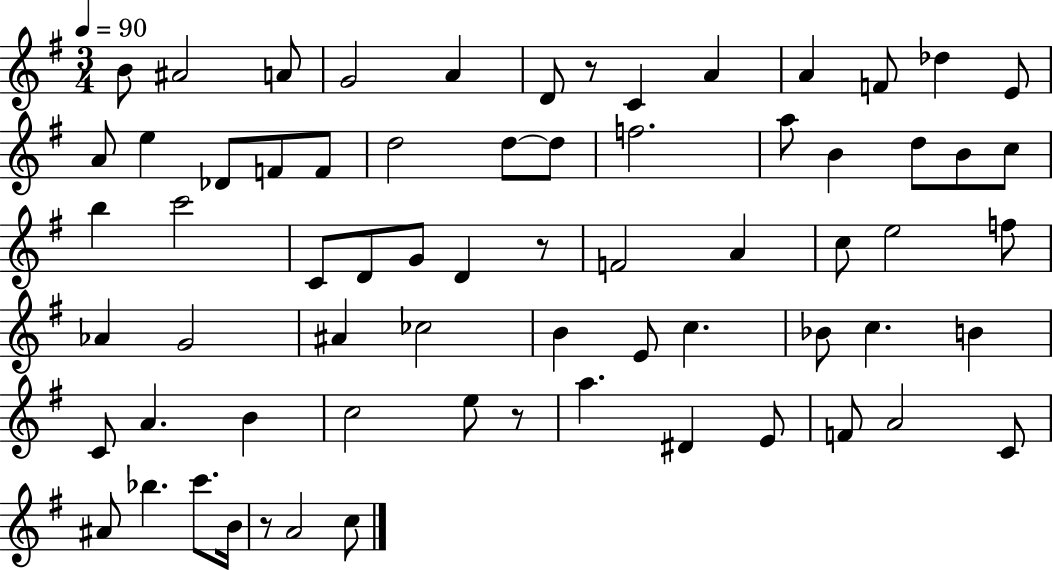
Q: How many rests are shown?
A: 4